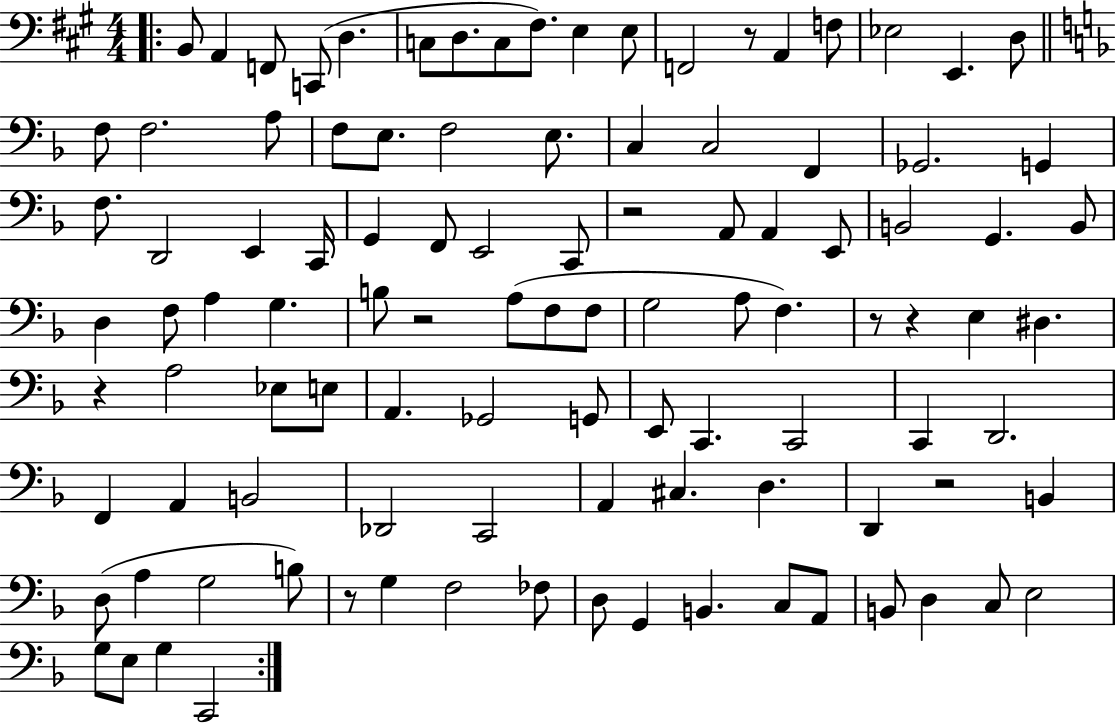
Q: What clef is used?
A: bass